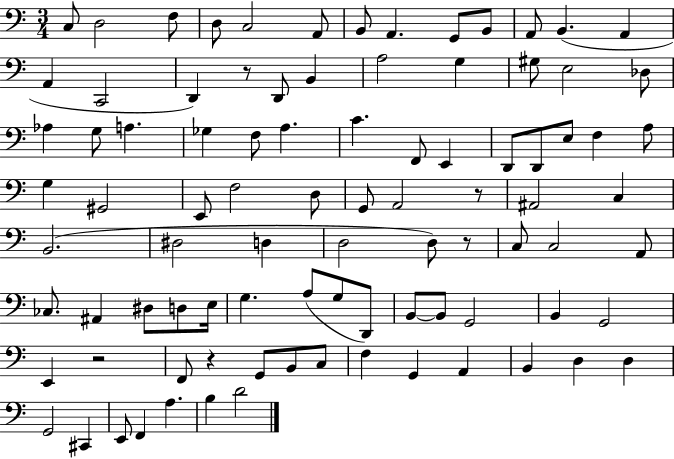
{
  \clef bass
  \numericTimeSignature
  \time 3/4
  \key c \major
  c8 d2 f8 | d8 c2 a,8 | b,8 a,4. g,8 b,8 | a,8 b,4.( a,4 | \break a,4 c,2 | d,4) r8 d,8 b,4 | a2 g4 | gis8 e2 des8 | \break aes4 g8 a4. | ges4 f8 a4. | c'4. f,8 e,4 | d,8 d,8 e8 f4 a8 | \break g4 gis,2 | e,8 f2 d8 | g,8 a,2 r8 | ais,2 c4 | \break b,2.( | dis2 d4 | d2 d8) r8 | c8 c2 a,8 | \break ces8. ais,4 dis8 d8 e16 | g4. a8( g8 d,8) | b,8~ b,8 g,2 | b,4 g,2 | \break e,4 r2 | f,8 r4 g,8 b,8 c8 | f4 g,4 a,4 | b,4 d4 d4 | \break g,2 cis,4 | e,8 f,4 a4. | b4 d'2 | \bar "|."
}